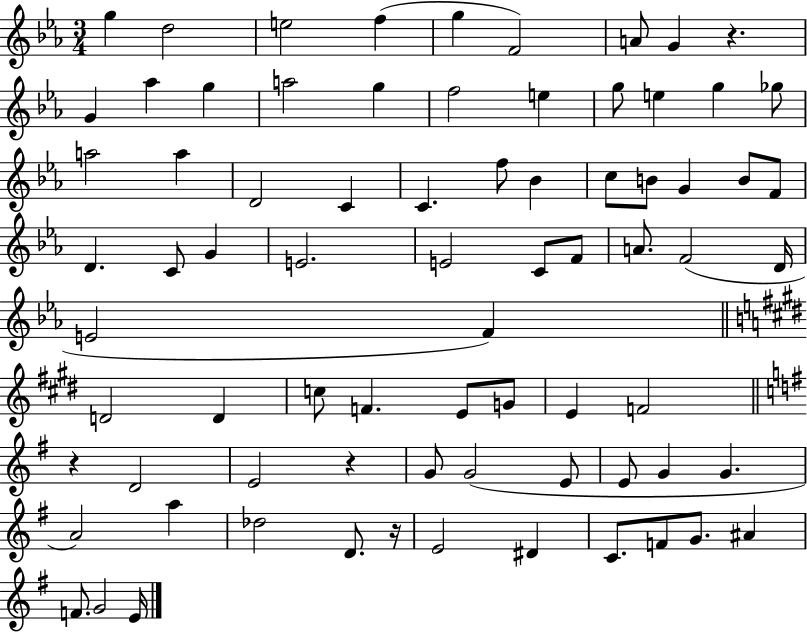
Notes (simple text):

G5/q D5/h E5/h F5/q G5/q F4/h A4/e G4/q R/q. G4/q Ab5/q G5/q A5/h G5/q F5/h E5/q G5/e E5/q G5/q Gb5/e A5/h A5/q D4/h C4/q C4/q. F5/e Bb4/q C5/e B4/e G4/q B4/e F4/e D4/q. C4/e G4/q E4/h. E4/h C4/e F4/e A4/e. F4/h D4/s E4/h F4/q D4/h D4/q C5/e F4/q. E4/e G4/e E4/q F4/h R/q D4/h E4/h R/q G4/e G4/h E4/e E4/e G4/q G4/q. A4/h A5/q Db5/h D4/e. R/s E4/h D#4/q C4/e. F4/e G4/e. A#4/q F4/e. G4/h E4/s